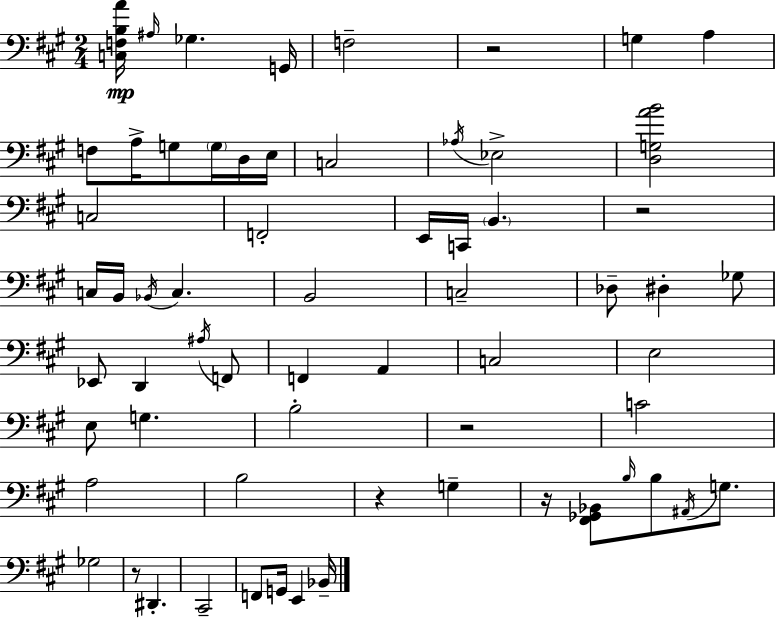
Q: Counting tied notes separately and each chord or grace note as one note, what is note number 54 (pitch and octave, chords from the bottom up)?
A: C#2